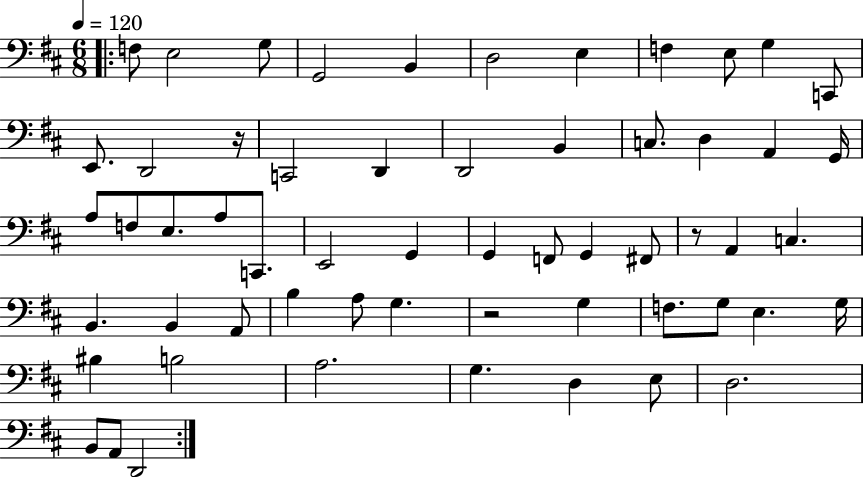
{
  \clef bass
  \numericTimeSignature
  \time 6/8
  \key d \major
  \tempo 4 = 120
  \repeat volta 2 { \bar ".|:" f8 e2 g8 | g,2 b,4 | d2 e4 | f4 e8 g4 c,8 | \break e,8. d,2 r16 | c,2 d,4 | d,2 b,4 | c8. d4 a,4 g,16 | \break a8 f8 e8. a8 c,8. | e,2 g,4 | g,4 f,8 g,4 fis,8 | r8 a,4 c4. | \break b,4. b,4 a,8 | b4 a8 g4. | r2 g4 | f8. g8 e4. g16 | \break bis4 b2 | a2. | g4. d4 e8 | d2. | \break b,8 a,8 d,2 | }
}